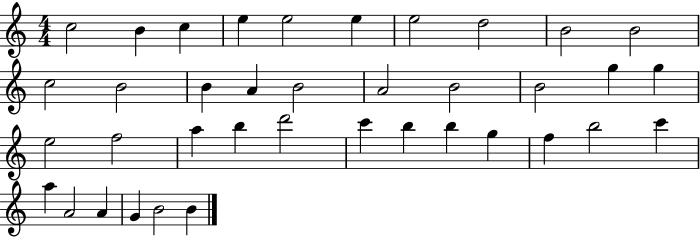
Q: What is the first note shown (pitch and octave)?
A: C5